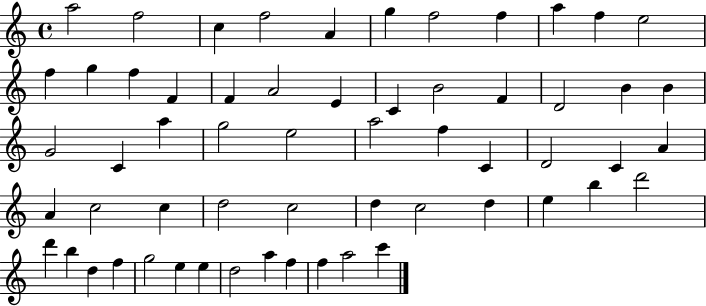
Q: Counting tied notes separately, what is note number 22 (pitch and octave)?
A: D4